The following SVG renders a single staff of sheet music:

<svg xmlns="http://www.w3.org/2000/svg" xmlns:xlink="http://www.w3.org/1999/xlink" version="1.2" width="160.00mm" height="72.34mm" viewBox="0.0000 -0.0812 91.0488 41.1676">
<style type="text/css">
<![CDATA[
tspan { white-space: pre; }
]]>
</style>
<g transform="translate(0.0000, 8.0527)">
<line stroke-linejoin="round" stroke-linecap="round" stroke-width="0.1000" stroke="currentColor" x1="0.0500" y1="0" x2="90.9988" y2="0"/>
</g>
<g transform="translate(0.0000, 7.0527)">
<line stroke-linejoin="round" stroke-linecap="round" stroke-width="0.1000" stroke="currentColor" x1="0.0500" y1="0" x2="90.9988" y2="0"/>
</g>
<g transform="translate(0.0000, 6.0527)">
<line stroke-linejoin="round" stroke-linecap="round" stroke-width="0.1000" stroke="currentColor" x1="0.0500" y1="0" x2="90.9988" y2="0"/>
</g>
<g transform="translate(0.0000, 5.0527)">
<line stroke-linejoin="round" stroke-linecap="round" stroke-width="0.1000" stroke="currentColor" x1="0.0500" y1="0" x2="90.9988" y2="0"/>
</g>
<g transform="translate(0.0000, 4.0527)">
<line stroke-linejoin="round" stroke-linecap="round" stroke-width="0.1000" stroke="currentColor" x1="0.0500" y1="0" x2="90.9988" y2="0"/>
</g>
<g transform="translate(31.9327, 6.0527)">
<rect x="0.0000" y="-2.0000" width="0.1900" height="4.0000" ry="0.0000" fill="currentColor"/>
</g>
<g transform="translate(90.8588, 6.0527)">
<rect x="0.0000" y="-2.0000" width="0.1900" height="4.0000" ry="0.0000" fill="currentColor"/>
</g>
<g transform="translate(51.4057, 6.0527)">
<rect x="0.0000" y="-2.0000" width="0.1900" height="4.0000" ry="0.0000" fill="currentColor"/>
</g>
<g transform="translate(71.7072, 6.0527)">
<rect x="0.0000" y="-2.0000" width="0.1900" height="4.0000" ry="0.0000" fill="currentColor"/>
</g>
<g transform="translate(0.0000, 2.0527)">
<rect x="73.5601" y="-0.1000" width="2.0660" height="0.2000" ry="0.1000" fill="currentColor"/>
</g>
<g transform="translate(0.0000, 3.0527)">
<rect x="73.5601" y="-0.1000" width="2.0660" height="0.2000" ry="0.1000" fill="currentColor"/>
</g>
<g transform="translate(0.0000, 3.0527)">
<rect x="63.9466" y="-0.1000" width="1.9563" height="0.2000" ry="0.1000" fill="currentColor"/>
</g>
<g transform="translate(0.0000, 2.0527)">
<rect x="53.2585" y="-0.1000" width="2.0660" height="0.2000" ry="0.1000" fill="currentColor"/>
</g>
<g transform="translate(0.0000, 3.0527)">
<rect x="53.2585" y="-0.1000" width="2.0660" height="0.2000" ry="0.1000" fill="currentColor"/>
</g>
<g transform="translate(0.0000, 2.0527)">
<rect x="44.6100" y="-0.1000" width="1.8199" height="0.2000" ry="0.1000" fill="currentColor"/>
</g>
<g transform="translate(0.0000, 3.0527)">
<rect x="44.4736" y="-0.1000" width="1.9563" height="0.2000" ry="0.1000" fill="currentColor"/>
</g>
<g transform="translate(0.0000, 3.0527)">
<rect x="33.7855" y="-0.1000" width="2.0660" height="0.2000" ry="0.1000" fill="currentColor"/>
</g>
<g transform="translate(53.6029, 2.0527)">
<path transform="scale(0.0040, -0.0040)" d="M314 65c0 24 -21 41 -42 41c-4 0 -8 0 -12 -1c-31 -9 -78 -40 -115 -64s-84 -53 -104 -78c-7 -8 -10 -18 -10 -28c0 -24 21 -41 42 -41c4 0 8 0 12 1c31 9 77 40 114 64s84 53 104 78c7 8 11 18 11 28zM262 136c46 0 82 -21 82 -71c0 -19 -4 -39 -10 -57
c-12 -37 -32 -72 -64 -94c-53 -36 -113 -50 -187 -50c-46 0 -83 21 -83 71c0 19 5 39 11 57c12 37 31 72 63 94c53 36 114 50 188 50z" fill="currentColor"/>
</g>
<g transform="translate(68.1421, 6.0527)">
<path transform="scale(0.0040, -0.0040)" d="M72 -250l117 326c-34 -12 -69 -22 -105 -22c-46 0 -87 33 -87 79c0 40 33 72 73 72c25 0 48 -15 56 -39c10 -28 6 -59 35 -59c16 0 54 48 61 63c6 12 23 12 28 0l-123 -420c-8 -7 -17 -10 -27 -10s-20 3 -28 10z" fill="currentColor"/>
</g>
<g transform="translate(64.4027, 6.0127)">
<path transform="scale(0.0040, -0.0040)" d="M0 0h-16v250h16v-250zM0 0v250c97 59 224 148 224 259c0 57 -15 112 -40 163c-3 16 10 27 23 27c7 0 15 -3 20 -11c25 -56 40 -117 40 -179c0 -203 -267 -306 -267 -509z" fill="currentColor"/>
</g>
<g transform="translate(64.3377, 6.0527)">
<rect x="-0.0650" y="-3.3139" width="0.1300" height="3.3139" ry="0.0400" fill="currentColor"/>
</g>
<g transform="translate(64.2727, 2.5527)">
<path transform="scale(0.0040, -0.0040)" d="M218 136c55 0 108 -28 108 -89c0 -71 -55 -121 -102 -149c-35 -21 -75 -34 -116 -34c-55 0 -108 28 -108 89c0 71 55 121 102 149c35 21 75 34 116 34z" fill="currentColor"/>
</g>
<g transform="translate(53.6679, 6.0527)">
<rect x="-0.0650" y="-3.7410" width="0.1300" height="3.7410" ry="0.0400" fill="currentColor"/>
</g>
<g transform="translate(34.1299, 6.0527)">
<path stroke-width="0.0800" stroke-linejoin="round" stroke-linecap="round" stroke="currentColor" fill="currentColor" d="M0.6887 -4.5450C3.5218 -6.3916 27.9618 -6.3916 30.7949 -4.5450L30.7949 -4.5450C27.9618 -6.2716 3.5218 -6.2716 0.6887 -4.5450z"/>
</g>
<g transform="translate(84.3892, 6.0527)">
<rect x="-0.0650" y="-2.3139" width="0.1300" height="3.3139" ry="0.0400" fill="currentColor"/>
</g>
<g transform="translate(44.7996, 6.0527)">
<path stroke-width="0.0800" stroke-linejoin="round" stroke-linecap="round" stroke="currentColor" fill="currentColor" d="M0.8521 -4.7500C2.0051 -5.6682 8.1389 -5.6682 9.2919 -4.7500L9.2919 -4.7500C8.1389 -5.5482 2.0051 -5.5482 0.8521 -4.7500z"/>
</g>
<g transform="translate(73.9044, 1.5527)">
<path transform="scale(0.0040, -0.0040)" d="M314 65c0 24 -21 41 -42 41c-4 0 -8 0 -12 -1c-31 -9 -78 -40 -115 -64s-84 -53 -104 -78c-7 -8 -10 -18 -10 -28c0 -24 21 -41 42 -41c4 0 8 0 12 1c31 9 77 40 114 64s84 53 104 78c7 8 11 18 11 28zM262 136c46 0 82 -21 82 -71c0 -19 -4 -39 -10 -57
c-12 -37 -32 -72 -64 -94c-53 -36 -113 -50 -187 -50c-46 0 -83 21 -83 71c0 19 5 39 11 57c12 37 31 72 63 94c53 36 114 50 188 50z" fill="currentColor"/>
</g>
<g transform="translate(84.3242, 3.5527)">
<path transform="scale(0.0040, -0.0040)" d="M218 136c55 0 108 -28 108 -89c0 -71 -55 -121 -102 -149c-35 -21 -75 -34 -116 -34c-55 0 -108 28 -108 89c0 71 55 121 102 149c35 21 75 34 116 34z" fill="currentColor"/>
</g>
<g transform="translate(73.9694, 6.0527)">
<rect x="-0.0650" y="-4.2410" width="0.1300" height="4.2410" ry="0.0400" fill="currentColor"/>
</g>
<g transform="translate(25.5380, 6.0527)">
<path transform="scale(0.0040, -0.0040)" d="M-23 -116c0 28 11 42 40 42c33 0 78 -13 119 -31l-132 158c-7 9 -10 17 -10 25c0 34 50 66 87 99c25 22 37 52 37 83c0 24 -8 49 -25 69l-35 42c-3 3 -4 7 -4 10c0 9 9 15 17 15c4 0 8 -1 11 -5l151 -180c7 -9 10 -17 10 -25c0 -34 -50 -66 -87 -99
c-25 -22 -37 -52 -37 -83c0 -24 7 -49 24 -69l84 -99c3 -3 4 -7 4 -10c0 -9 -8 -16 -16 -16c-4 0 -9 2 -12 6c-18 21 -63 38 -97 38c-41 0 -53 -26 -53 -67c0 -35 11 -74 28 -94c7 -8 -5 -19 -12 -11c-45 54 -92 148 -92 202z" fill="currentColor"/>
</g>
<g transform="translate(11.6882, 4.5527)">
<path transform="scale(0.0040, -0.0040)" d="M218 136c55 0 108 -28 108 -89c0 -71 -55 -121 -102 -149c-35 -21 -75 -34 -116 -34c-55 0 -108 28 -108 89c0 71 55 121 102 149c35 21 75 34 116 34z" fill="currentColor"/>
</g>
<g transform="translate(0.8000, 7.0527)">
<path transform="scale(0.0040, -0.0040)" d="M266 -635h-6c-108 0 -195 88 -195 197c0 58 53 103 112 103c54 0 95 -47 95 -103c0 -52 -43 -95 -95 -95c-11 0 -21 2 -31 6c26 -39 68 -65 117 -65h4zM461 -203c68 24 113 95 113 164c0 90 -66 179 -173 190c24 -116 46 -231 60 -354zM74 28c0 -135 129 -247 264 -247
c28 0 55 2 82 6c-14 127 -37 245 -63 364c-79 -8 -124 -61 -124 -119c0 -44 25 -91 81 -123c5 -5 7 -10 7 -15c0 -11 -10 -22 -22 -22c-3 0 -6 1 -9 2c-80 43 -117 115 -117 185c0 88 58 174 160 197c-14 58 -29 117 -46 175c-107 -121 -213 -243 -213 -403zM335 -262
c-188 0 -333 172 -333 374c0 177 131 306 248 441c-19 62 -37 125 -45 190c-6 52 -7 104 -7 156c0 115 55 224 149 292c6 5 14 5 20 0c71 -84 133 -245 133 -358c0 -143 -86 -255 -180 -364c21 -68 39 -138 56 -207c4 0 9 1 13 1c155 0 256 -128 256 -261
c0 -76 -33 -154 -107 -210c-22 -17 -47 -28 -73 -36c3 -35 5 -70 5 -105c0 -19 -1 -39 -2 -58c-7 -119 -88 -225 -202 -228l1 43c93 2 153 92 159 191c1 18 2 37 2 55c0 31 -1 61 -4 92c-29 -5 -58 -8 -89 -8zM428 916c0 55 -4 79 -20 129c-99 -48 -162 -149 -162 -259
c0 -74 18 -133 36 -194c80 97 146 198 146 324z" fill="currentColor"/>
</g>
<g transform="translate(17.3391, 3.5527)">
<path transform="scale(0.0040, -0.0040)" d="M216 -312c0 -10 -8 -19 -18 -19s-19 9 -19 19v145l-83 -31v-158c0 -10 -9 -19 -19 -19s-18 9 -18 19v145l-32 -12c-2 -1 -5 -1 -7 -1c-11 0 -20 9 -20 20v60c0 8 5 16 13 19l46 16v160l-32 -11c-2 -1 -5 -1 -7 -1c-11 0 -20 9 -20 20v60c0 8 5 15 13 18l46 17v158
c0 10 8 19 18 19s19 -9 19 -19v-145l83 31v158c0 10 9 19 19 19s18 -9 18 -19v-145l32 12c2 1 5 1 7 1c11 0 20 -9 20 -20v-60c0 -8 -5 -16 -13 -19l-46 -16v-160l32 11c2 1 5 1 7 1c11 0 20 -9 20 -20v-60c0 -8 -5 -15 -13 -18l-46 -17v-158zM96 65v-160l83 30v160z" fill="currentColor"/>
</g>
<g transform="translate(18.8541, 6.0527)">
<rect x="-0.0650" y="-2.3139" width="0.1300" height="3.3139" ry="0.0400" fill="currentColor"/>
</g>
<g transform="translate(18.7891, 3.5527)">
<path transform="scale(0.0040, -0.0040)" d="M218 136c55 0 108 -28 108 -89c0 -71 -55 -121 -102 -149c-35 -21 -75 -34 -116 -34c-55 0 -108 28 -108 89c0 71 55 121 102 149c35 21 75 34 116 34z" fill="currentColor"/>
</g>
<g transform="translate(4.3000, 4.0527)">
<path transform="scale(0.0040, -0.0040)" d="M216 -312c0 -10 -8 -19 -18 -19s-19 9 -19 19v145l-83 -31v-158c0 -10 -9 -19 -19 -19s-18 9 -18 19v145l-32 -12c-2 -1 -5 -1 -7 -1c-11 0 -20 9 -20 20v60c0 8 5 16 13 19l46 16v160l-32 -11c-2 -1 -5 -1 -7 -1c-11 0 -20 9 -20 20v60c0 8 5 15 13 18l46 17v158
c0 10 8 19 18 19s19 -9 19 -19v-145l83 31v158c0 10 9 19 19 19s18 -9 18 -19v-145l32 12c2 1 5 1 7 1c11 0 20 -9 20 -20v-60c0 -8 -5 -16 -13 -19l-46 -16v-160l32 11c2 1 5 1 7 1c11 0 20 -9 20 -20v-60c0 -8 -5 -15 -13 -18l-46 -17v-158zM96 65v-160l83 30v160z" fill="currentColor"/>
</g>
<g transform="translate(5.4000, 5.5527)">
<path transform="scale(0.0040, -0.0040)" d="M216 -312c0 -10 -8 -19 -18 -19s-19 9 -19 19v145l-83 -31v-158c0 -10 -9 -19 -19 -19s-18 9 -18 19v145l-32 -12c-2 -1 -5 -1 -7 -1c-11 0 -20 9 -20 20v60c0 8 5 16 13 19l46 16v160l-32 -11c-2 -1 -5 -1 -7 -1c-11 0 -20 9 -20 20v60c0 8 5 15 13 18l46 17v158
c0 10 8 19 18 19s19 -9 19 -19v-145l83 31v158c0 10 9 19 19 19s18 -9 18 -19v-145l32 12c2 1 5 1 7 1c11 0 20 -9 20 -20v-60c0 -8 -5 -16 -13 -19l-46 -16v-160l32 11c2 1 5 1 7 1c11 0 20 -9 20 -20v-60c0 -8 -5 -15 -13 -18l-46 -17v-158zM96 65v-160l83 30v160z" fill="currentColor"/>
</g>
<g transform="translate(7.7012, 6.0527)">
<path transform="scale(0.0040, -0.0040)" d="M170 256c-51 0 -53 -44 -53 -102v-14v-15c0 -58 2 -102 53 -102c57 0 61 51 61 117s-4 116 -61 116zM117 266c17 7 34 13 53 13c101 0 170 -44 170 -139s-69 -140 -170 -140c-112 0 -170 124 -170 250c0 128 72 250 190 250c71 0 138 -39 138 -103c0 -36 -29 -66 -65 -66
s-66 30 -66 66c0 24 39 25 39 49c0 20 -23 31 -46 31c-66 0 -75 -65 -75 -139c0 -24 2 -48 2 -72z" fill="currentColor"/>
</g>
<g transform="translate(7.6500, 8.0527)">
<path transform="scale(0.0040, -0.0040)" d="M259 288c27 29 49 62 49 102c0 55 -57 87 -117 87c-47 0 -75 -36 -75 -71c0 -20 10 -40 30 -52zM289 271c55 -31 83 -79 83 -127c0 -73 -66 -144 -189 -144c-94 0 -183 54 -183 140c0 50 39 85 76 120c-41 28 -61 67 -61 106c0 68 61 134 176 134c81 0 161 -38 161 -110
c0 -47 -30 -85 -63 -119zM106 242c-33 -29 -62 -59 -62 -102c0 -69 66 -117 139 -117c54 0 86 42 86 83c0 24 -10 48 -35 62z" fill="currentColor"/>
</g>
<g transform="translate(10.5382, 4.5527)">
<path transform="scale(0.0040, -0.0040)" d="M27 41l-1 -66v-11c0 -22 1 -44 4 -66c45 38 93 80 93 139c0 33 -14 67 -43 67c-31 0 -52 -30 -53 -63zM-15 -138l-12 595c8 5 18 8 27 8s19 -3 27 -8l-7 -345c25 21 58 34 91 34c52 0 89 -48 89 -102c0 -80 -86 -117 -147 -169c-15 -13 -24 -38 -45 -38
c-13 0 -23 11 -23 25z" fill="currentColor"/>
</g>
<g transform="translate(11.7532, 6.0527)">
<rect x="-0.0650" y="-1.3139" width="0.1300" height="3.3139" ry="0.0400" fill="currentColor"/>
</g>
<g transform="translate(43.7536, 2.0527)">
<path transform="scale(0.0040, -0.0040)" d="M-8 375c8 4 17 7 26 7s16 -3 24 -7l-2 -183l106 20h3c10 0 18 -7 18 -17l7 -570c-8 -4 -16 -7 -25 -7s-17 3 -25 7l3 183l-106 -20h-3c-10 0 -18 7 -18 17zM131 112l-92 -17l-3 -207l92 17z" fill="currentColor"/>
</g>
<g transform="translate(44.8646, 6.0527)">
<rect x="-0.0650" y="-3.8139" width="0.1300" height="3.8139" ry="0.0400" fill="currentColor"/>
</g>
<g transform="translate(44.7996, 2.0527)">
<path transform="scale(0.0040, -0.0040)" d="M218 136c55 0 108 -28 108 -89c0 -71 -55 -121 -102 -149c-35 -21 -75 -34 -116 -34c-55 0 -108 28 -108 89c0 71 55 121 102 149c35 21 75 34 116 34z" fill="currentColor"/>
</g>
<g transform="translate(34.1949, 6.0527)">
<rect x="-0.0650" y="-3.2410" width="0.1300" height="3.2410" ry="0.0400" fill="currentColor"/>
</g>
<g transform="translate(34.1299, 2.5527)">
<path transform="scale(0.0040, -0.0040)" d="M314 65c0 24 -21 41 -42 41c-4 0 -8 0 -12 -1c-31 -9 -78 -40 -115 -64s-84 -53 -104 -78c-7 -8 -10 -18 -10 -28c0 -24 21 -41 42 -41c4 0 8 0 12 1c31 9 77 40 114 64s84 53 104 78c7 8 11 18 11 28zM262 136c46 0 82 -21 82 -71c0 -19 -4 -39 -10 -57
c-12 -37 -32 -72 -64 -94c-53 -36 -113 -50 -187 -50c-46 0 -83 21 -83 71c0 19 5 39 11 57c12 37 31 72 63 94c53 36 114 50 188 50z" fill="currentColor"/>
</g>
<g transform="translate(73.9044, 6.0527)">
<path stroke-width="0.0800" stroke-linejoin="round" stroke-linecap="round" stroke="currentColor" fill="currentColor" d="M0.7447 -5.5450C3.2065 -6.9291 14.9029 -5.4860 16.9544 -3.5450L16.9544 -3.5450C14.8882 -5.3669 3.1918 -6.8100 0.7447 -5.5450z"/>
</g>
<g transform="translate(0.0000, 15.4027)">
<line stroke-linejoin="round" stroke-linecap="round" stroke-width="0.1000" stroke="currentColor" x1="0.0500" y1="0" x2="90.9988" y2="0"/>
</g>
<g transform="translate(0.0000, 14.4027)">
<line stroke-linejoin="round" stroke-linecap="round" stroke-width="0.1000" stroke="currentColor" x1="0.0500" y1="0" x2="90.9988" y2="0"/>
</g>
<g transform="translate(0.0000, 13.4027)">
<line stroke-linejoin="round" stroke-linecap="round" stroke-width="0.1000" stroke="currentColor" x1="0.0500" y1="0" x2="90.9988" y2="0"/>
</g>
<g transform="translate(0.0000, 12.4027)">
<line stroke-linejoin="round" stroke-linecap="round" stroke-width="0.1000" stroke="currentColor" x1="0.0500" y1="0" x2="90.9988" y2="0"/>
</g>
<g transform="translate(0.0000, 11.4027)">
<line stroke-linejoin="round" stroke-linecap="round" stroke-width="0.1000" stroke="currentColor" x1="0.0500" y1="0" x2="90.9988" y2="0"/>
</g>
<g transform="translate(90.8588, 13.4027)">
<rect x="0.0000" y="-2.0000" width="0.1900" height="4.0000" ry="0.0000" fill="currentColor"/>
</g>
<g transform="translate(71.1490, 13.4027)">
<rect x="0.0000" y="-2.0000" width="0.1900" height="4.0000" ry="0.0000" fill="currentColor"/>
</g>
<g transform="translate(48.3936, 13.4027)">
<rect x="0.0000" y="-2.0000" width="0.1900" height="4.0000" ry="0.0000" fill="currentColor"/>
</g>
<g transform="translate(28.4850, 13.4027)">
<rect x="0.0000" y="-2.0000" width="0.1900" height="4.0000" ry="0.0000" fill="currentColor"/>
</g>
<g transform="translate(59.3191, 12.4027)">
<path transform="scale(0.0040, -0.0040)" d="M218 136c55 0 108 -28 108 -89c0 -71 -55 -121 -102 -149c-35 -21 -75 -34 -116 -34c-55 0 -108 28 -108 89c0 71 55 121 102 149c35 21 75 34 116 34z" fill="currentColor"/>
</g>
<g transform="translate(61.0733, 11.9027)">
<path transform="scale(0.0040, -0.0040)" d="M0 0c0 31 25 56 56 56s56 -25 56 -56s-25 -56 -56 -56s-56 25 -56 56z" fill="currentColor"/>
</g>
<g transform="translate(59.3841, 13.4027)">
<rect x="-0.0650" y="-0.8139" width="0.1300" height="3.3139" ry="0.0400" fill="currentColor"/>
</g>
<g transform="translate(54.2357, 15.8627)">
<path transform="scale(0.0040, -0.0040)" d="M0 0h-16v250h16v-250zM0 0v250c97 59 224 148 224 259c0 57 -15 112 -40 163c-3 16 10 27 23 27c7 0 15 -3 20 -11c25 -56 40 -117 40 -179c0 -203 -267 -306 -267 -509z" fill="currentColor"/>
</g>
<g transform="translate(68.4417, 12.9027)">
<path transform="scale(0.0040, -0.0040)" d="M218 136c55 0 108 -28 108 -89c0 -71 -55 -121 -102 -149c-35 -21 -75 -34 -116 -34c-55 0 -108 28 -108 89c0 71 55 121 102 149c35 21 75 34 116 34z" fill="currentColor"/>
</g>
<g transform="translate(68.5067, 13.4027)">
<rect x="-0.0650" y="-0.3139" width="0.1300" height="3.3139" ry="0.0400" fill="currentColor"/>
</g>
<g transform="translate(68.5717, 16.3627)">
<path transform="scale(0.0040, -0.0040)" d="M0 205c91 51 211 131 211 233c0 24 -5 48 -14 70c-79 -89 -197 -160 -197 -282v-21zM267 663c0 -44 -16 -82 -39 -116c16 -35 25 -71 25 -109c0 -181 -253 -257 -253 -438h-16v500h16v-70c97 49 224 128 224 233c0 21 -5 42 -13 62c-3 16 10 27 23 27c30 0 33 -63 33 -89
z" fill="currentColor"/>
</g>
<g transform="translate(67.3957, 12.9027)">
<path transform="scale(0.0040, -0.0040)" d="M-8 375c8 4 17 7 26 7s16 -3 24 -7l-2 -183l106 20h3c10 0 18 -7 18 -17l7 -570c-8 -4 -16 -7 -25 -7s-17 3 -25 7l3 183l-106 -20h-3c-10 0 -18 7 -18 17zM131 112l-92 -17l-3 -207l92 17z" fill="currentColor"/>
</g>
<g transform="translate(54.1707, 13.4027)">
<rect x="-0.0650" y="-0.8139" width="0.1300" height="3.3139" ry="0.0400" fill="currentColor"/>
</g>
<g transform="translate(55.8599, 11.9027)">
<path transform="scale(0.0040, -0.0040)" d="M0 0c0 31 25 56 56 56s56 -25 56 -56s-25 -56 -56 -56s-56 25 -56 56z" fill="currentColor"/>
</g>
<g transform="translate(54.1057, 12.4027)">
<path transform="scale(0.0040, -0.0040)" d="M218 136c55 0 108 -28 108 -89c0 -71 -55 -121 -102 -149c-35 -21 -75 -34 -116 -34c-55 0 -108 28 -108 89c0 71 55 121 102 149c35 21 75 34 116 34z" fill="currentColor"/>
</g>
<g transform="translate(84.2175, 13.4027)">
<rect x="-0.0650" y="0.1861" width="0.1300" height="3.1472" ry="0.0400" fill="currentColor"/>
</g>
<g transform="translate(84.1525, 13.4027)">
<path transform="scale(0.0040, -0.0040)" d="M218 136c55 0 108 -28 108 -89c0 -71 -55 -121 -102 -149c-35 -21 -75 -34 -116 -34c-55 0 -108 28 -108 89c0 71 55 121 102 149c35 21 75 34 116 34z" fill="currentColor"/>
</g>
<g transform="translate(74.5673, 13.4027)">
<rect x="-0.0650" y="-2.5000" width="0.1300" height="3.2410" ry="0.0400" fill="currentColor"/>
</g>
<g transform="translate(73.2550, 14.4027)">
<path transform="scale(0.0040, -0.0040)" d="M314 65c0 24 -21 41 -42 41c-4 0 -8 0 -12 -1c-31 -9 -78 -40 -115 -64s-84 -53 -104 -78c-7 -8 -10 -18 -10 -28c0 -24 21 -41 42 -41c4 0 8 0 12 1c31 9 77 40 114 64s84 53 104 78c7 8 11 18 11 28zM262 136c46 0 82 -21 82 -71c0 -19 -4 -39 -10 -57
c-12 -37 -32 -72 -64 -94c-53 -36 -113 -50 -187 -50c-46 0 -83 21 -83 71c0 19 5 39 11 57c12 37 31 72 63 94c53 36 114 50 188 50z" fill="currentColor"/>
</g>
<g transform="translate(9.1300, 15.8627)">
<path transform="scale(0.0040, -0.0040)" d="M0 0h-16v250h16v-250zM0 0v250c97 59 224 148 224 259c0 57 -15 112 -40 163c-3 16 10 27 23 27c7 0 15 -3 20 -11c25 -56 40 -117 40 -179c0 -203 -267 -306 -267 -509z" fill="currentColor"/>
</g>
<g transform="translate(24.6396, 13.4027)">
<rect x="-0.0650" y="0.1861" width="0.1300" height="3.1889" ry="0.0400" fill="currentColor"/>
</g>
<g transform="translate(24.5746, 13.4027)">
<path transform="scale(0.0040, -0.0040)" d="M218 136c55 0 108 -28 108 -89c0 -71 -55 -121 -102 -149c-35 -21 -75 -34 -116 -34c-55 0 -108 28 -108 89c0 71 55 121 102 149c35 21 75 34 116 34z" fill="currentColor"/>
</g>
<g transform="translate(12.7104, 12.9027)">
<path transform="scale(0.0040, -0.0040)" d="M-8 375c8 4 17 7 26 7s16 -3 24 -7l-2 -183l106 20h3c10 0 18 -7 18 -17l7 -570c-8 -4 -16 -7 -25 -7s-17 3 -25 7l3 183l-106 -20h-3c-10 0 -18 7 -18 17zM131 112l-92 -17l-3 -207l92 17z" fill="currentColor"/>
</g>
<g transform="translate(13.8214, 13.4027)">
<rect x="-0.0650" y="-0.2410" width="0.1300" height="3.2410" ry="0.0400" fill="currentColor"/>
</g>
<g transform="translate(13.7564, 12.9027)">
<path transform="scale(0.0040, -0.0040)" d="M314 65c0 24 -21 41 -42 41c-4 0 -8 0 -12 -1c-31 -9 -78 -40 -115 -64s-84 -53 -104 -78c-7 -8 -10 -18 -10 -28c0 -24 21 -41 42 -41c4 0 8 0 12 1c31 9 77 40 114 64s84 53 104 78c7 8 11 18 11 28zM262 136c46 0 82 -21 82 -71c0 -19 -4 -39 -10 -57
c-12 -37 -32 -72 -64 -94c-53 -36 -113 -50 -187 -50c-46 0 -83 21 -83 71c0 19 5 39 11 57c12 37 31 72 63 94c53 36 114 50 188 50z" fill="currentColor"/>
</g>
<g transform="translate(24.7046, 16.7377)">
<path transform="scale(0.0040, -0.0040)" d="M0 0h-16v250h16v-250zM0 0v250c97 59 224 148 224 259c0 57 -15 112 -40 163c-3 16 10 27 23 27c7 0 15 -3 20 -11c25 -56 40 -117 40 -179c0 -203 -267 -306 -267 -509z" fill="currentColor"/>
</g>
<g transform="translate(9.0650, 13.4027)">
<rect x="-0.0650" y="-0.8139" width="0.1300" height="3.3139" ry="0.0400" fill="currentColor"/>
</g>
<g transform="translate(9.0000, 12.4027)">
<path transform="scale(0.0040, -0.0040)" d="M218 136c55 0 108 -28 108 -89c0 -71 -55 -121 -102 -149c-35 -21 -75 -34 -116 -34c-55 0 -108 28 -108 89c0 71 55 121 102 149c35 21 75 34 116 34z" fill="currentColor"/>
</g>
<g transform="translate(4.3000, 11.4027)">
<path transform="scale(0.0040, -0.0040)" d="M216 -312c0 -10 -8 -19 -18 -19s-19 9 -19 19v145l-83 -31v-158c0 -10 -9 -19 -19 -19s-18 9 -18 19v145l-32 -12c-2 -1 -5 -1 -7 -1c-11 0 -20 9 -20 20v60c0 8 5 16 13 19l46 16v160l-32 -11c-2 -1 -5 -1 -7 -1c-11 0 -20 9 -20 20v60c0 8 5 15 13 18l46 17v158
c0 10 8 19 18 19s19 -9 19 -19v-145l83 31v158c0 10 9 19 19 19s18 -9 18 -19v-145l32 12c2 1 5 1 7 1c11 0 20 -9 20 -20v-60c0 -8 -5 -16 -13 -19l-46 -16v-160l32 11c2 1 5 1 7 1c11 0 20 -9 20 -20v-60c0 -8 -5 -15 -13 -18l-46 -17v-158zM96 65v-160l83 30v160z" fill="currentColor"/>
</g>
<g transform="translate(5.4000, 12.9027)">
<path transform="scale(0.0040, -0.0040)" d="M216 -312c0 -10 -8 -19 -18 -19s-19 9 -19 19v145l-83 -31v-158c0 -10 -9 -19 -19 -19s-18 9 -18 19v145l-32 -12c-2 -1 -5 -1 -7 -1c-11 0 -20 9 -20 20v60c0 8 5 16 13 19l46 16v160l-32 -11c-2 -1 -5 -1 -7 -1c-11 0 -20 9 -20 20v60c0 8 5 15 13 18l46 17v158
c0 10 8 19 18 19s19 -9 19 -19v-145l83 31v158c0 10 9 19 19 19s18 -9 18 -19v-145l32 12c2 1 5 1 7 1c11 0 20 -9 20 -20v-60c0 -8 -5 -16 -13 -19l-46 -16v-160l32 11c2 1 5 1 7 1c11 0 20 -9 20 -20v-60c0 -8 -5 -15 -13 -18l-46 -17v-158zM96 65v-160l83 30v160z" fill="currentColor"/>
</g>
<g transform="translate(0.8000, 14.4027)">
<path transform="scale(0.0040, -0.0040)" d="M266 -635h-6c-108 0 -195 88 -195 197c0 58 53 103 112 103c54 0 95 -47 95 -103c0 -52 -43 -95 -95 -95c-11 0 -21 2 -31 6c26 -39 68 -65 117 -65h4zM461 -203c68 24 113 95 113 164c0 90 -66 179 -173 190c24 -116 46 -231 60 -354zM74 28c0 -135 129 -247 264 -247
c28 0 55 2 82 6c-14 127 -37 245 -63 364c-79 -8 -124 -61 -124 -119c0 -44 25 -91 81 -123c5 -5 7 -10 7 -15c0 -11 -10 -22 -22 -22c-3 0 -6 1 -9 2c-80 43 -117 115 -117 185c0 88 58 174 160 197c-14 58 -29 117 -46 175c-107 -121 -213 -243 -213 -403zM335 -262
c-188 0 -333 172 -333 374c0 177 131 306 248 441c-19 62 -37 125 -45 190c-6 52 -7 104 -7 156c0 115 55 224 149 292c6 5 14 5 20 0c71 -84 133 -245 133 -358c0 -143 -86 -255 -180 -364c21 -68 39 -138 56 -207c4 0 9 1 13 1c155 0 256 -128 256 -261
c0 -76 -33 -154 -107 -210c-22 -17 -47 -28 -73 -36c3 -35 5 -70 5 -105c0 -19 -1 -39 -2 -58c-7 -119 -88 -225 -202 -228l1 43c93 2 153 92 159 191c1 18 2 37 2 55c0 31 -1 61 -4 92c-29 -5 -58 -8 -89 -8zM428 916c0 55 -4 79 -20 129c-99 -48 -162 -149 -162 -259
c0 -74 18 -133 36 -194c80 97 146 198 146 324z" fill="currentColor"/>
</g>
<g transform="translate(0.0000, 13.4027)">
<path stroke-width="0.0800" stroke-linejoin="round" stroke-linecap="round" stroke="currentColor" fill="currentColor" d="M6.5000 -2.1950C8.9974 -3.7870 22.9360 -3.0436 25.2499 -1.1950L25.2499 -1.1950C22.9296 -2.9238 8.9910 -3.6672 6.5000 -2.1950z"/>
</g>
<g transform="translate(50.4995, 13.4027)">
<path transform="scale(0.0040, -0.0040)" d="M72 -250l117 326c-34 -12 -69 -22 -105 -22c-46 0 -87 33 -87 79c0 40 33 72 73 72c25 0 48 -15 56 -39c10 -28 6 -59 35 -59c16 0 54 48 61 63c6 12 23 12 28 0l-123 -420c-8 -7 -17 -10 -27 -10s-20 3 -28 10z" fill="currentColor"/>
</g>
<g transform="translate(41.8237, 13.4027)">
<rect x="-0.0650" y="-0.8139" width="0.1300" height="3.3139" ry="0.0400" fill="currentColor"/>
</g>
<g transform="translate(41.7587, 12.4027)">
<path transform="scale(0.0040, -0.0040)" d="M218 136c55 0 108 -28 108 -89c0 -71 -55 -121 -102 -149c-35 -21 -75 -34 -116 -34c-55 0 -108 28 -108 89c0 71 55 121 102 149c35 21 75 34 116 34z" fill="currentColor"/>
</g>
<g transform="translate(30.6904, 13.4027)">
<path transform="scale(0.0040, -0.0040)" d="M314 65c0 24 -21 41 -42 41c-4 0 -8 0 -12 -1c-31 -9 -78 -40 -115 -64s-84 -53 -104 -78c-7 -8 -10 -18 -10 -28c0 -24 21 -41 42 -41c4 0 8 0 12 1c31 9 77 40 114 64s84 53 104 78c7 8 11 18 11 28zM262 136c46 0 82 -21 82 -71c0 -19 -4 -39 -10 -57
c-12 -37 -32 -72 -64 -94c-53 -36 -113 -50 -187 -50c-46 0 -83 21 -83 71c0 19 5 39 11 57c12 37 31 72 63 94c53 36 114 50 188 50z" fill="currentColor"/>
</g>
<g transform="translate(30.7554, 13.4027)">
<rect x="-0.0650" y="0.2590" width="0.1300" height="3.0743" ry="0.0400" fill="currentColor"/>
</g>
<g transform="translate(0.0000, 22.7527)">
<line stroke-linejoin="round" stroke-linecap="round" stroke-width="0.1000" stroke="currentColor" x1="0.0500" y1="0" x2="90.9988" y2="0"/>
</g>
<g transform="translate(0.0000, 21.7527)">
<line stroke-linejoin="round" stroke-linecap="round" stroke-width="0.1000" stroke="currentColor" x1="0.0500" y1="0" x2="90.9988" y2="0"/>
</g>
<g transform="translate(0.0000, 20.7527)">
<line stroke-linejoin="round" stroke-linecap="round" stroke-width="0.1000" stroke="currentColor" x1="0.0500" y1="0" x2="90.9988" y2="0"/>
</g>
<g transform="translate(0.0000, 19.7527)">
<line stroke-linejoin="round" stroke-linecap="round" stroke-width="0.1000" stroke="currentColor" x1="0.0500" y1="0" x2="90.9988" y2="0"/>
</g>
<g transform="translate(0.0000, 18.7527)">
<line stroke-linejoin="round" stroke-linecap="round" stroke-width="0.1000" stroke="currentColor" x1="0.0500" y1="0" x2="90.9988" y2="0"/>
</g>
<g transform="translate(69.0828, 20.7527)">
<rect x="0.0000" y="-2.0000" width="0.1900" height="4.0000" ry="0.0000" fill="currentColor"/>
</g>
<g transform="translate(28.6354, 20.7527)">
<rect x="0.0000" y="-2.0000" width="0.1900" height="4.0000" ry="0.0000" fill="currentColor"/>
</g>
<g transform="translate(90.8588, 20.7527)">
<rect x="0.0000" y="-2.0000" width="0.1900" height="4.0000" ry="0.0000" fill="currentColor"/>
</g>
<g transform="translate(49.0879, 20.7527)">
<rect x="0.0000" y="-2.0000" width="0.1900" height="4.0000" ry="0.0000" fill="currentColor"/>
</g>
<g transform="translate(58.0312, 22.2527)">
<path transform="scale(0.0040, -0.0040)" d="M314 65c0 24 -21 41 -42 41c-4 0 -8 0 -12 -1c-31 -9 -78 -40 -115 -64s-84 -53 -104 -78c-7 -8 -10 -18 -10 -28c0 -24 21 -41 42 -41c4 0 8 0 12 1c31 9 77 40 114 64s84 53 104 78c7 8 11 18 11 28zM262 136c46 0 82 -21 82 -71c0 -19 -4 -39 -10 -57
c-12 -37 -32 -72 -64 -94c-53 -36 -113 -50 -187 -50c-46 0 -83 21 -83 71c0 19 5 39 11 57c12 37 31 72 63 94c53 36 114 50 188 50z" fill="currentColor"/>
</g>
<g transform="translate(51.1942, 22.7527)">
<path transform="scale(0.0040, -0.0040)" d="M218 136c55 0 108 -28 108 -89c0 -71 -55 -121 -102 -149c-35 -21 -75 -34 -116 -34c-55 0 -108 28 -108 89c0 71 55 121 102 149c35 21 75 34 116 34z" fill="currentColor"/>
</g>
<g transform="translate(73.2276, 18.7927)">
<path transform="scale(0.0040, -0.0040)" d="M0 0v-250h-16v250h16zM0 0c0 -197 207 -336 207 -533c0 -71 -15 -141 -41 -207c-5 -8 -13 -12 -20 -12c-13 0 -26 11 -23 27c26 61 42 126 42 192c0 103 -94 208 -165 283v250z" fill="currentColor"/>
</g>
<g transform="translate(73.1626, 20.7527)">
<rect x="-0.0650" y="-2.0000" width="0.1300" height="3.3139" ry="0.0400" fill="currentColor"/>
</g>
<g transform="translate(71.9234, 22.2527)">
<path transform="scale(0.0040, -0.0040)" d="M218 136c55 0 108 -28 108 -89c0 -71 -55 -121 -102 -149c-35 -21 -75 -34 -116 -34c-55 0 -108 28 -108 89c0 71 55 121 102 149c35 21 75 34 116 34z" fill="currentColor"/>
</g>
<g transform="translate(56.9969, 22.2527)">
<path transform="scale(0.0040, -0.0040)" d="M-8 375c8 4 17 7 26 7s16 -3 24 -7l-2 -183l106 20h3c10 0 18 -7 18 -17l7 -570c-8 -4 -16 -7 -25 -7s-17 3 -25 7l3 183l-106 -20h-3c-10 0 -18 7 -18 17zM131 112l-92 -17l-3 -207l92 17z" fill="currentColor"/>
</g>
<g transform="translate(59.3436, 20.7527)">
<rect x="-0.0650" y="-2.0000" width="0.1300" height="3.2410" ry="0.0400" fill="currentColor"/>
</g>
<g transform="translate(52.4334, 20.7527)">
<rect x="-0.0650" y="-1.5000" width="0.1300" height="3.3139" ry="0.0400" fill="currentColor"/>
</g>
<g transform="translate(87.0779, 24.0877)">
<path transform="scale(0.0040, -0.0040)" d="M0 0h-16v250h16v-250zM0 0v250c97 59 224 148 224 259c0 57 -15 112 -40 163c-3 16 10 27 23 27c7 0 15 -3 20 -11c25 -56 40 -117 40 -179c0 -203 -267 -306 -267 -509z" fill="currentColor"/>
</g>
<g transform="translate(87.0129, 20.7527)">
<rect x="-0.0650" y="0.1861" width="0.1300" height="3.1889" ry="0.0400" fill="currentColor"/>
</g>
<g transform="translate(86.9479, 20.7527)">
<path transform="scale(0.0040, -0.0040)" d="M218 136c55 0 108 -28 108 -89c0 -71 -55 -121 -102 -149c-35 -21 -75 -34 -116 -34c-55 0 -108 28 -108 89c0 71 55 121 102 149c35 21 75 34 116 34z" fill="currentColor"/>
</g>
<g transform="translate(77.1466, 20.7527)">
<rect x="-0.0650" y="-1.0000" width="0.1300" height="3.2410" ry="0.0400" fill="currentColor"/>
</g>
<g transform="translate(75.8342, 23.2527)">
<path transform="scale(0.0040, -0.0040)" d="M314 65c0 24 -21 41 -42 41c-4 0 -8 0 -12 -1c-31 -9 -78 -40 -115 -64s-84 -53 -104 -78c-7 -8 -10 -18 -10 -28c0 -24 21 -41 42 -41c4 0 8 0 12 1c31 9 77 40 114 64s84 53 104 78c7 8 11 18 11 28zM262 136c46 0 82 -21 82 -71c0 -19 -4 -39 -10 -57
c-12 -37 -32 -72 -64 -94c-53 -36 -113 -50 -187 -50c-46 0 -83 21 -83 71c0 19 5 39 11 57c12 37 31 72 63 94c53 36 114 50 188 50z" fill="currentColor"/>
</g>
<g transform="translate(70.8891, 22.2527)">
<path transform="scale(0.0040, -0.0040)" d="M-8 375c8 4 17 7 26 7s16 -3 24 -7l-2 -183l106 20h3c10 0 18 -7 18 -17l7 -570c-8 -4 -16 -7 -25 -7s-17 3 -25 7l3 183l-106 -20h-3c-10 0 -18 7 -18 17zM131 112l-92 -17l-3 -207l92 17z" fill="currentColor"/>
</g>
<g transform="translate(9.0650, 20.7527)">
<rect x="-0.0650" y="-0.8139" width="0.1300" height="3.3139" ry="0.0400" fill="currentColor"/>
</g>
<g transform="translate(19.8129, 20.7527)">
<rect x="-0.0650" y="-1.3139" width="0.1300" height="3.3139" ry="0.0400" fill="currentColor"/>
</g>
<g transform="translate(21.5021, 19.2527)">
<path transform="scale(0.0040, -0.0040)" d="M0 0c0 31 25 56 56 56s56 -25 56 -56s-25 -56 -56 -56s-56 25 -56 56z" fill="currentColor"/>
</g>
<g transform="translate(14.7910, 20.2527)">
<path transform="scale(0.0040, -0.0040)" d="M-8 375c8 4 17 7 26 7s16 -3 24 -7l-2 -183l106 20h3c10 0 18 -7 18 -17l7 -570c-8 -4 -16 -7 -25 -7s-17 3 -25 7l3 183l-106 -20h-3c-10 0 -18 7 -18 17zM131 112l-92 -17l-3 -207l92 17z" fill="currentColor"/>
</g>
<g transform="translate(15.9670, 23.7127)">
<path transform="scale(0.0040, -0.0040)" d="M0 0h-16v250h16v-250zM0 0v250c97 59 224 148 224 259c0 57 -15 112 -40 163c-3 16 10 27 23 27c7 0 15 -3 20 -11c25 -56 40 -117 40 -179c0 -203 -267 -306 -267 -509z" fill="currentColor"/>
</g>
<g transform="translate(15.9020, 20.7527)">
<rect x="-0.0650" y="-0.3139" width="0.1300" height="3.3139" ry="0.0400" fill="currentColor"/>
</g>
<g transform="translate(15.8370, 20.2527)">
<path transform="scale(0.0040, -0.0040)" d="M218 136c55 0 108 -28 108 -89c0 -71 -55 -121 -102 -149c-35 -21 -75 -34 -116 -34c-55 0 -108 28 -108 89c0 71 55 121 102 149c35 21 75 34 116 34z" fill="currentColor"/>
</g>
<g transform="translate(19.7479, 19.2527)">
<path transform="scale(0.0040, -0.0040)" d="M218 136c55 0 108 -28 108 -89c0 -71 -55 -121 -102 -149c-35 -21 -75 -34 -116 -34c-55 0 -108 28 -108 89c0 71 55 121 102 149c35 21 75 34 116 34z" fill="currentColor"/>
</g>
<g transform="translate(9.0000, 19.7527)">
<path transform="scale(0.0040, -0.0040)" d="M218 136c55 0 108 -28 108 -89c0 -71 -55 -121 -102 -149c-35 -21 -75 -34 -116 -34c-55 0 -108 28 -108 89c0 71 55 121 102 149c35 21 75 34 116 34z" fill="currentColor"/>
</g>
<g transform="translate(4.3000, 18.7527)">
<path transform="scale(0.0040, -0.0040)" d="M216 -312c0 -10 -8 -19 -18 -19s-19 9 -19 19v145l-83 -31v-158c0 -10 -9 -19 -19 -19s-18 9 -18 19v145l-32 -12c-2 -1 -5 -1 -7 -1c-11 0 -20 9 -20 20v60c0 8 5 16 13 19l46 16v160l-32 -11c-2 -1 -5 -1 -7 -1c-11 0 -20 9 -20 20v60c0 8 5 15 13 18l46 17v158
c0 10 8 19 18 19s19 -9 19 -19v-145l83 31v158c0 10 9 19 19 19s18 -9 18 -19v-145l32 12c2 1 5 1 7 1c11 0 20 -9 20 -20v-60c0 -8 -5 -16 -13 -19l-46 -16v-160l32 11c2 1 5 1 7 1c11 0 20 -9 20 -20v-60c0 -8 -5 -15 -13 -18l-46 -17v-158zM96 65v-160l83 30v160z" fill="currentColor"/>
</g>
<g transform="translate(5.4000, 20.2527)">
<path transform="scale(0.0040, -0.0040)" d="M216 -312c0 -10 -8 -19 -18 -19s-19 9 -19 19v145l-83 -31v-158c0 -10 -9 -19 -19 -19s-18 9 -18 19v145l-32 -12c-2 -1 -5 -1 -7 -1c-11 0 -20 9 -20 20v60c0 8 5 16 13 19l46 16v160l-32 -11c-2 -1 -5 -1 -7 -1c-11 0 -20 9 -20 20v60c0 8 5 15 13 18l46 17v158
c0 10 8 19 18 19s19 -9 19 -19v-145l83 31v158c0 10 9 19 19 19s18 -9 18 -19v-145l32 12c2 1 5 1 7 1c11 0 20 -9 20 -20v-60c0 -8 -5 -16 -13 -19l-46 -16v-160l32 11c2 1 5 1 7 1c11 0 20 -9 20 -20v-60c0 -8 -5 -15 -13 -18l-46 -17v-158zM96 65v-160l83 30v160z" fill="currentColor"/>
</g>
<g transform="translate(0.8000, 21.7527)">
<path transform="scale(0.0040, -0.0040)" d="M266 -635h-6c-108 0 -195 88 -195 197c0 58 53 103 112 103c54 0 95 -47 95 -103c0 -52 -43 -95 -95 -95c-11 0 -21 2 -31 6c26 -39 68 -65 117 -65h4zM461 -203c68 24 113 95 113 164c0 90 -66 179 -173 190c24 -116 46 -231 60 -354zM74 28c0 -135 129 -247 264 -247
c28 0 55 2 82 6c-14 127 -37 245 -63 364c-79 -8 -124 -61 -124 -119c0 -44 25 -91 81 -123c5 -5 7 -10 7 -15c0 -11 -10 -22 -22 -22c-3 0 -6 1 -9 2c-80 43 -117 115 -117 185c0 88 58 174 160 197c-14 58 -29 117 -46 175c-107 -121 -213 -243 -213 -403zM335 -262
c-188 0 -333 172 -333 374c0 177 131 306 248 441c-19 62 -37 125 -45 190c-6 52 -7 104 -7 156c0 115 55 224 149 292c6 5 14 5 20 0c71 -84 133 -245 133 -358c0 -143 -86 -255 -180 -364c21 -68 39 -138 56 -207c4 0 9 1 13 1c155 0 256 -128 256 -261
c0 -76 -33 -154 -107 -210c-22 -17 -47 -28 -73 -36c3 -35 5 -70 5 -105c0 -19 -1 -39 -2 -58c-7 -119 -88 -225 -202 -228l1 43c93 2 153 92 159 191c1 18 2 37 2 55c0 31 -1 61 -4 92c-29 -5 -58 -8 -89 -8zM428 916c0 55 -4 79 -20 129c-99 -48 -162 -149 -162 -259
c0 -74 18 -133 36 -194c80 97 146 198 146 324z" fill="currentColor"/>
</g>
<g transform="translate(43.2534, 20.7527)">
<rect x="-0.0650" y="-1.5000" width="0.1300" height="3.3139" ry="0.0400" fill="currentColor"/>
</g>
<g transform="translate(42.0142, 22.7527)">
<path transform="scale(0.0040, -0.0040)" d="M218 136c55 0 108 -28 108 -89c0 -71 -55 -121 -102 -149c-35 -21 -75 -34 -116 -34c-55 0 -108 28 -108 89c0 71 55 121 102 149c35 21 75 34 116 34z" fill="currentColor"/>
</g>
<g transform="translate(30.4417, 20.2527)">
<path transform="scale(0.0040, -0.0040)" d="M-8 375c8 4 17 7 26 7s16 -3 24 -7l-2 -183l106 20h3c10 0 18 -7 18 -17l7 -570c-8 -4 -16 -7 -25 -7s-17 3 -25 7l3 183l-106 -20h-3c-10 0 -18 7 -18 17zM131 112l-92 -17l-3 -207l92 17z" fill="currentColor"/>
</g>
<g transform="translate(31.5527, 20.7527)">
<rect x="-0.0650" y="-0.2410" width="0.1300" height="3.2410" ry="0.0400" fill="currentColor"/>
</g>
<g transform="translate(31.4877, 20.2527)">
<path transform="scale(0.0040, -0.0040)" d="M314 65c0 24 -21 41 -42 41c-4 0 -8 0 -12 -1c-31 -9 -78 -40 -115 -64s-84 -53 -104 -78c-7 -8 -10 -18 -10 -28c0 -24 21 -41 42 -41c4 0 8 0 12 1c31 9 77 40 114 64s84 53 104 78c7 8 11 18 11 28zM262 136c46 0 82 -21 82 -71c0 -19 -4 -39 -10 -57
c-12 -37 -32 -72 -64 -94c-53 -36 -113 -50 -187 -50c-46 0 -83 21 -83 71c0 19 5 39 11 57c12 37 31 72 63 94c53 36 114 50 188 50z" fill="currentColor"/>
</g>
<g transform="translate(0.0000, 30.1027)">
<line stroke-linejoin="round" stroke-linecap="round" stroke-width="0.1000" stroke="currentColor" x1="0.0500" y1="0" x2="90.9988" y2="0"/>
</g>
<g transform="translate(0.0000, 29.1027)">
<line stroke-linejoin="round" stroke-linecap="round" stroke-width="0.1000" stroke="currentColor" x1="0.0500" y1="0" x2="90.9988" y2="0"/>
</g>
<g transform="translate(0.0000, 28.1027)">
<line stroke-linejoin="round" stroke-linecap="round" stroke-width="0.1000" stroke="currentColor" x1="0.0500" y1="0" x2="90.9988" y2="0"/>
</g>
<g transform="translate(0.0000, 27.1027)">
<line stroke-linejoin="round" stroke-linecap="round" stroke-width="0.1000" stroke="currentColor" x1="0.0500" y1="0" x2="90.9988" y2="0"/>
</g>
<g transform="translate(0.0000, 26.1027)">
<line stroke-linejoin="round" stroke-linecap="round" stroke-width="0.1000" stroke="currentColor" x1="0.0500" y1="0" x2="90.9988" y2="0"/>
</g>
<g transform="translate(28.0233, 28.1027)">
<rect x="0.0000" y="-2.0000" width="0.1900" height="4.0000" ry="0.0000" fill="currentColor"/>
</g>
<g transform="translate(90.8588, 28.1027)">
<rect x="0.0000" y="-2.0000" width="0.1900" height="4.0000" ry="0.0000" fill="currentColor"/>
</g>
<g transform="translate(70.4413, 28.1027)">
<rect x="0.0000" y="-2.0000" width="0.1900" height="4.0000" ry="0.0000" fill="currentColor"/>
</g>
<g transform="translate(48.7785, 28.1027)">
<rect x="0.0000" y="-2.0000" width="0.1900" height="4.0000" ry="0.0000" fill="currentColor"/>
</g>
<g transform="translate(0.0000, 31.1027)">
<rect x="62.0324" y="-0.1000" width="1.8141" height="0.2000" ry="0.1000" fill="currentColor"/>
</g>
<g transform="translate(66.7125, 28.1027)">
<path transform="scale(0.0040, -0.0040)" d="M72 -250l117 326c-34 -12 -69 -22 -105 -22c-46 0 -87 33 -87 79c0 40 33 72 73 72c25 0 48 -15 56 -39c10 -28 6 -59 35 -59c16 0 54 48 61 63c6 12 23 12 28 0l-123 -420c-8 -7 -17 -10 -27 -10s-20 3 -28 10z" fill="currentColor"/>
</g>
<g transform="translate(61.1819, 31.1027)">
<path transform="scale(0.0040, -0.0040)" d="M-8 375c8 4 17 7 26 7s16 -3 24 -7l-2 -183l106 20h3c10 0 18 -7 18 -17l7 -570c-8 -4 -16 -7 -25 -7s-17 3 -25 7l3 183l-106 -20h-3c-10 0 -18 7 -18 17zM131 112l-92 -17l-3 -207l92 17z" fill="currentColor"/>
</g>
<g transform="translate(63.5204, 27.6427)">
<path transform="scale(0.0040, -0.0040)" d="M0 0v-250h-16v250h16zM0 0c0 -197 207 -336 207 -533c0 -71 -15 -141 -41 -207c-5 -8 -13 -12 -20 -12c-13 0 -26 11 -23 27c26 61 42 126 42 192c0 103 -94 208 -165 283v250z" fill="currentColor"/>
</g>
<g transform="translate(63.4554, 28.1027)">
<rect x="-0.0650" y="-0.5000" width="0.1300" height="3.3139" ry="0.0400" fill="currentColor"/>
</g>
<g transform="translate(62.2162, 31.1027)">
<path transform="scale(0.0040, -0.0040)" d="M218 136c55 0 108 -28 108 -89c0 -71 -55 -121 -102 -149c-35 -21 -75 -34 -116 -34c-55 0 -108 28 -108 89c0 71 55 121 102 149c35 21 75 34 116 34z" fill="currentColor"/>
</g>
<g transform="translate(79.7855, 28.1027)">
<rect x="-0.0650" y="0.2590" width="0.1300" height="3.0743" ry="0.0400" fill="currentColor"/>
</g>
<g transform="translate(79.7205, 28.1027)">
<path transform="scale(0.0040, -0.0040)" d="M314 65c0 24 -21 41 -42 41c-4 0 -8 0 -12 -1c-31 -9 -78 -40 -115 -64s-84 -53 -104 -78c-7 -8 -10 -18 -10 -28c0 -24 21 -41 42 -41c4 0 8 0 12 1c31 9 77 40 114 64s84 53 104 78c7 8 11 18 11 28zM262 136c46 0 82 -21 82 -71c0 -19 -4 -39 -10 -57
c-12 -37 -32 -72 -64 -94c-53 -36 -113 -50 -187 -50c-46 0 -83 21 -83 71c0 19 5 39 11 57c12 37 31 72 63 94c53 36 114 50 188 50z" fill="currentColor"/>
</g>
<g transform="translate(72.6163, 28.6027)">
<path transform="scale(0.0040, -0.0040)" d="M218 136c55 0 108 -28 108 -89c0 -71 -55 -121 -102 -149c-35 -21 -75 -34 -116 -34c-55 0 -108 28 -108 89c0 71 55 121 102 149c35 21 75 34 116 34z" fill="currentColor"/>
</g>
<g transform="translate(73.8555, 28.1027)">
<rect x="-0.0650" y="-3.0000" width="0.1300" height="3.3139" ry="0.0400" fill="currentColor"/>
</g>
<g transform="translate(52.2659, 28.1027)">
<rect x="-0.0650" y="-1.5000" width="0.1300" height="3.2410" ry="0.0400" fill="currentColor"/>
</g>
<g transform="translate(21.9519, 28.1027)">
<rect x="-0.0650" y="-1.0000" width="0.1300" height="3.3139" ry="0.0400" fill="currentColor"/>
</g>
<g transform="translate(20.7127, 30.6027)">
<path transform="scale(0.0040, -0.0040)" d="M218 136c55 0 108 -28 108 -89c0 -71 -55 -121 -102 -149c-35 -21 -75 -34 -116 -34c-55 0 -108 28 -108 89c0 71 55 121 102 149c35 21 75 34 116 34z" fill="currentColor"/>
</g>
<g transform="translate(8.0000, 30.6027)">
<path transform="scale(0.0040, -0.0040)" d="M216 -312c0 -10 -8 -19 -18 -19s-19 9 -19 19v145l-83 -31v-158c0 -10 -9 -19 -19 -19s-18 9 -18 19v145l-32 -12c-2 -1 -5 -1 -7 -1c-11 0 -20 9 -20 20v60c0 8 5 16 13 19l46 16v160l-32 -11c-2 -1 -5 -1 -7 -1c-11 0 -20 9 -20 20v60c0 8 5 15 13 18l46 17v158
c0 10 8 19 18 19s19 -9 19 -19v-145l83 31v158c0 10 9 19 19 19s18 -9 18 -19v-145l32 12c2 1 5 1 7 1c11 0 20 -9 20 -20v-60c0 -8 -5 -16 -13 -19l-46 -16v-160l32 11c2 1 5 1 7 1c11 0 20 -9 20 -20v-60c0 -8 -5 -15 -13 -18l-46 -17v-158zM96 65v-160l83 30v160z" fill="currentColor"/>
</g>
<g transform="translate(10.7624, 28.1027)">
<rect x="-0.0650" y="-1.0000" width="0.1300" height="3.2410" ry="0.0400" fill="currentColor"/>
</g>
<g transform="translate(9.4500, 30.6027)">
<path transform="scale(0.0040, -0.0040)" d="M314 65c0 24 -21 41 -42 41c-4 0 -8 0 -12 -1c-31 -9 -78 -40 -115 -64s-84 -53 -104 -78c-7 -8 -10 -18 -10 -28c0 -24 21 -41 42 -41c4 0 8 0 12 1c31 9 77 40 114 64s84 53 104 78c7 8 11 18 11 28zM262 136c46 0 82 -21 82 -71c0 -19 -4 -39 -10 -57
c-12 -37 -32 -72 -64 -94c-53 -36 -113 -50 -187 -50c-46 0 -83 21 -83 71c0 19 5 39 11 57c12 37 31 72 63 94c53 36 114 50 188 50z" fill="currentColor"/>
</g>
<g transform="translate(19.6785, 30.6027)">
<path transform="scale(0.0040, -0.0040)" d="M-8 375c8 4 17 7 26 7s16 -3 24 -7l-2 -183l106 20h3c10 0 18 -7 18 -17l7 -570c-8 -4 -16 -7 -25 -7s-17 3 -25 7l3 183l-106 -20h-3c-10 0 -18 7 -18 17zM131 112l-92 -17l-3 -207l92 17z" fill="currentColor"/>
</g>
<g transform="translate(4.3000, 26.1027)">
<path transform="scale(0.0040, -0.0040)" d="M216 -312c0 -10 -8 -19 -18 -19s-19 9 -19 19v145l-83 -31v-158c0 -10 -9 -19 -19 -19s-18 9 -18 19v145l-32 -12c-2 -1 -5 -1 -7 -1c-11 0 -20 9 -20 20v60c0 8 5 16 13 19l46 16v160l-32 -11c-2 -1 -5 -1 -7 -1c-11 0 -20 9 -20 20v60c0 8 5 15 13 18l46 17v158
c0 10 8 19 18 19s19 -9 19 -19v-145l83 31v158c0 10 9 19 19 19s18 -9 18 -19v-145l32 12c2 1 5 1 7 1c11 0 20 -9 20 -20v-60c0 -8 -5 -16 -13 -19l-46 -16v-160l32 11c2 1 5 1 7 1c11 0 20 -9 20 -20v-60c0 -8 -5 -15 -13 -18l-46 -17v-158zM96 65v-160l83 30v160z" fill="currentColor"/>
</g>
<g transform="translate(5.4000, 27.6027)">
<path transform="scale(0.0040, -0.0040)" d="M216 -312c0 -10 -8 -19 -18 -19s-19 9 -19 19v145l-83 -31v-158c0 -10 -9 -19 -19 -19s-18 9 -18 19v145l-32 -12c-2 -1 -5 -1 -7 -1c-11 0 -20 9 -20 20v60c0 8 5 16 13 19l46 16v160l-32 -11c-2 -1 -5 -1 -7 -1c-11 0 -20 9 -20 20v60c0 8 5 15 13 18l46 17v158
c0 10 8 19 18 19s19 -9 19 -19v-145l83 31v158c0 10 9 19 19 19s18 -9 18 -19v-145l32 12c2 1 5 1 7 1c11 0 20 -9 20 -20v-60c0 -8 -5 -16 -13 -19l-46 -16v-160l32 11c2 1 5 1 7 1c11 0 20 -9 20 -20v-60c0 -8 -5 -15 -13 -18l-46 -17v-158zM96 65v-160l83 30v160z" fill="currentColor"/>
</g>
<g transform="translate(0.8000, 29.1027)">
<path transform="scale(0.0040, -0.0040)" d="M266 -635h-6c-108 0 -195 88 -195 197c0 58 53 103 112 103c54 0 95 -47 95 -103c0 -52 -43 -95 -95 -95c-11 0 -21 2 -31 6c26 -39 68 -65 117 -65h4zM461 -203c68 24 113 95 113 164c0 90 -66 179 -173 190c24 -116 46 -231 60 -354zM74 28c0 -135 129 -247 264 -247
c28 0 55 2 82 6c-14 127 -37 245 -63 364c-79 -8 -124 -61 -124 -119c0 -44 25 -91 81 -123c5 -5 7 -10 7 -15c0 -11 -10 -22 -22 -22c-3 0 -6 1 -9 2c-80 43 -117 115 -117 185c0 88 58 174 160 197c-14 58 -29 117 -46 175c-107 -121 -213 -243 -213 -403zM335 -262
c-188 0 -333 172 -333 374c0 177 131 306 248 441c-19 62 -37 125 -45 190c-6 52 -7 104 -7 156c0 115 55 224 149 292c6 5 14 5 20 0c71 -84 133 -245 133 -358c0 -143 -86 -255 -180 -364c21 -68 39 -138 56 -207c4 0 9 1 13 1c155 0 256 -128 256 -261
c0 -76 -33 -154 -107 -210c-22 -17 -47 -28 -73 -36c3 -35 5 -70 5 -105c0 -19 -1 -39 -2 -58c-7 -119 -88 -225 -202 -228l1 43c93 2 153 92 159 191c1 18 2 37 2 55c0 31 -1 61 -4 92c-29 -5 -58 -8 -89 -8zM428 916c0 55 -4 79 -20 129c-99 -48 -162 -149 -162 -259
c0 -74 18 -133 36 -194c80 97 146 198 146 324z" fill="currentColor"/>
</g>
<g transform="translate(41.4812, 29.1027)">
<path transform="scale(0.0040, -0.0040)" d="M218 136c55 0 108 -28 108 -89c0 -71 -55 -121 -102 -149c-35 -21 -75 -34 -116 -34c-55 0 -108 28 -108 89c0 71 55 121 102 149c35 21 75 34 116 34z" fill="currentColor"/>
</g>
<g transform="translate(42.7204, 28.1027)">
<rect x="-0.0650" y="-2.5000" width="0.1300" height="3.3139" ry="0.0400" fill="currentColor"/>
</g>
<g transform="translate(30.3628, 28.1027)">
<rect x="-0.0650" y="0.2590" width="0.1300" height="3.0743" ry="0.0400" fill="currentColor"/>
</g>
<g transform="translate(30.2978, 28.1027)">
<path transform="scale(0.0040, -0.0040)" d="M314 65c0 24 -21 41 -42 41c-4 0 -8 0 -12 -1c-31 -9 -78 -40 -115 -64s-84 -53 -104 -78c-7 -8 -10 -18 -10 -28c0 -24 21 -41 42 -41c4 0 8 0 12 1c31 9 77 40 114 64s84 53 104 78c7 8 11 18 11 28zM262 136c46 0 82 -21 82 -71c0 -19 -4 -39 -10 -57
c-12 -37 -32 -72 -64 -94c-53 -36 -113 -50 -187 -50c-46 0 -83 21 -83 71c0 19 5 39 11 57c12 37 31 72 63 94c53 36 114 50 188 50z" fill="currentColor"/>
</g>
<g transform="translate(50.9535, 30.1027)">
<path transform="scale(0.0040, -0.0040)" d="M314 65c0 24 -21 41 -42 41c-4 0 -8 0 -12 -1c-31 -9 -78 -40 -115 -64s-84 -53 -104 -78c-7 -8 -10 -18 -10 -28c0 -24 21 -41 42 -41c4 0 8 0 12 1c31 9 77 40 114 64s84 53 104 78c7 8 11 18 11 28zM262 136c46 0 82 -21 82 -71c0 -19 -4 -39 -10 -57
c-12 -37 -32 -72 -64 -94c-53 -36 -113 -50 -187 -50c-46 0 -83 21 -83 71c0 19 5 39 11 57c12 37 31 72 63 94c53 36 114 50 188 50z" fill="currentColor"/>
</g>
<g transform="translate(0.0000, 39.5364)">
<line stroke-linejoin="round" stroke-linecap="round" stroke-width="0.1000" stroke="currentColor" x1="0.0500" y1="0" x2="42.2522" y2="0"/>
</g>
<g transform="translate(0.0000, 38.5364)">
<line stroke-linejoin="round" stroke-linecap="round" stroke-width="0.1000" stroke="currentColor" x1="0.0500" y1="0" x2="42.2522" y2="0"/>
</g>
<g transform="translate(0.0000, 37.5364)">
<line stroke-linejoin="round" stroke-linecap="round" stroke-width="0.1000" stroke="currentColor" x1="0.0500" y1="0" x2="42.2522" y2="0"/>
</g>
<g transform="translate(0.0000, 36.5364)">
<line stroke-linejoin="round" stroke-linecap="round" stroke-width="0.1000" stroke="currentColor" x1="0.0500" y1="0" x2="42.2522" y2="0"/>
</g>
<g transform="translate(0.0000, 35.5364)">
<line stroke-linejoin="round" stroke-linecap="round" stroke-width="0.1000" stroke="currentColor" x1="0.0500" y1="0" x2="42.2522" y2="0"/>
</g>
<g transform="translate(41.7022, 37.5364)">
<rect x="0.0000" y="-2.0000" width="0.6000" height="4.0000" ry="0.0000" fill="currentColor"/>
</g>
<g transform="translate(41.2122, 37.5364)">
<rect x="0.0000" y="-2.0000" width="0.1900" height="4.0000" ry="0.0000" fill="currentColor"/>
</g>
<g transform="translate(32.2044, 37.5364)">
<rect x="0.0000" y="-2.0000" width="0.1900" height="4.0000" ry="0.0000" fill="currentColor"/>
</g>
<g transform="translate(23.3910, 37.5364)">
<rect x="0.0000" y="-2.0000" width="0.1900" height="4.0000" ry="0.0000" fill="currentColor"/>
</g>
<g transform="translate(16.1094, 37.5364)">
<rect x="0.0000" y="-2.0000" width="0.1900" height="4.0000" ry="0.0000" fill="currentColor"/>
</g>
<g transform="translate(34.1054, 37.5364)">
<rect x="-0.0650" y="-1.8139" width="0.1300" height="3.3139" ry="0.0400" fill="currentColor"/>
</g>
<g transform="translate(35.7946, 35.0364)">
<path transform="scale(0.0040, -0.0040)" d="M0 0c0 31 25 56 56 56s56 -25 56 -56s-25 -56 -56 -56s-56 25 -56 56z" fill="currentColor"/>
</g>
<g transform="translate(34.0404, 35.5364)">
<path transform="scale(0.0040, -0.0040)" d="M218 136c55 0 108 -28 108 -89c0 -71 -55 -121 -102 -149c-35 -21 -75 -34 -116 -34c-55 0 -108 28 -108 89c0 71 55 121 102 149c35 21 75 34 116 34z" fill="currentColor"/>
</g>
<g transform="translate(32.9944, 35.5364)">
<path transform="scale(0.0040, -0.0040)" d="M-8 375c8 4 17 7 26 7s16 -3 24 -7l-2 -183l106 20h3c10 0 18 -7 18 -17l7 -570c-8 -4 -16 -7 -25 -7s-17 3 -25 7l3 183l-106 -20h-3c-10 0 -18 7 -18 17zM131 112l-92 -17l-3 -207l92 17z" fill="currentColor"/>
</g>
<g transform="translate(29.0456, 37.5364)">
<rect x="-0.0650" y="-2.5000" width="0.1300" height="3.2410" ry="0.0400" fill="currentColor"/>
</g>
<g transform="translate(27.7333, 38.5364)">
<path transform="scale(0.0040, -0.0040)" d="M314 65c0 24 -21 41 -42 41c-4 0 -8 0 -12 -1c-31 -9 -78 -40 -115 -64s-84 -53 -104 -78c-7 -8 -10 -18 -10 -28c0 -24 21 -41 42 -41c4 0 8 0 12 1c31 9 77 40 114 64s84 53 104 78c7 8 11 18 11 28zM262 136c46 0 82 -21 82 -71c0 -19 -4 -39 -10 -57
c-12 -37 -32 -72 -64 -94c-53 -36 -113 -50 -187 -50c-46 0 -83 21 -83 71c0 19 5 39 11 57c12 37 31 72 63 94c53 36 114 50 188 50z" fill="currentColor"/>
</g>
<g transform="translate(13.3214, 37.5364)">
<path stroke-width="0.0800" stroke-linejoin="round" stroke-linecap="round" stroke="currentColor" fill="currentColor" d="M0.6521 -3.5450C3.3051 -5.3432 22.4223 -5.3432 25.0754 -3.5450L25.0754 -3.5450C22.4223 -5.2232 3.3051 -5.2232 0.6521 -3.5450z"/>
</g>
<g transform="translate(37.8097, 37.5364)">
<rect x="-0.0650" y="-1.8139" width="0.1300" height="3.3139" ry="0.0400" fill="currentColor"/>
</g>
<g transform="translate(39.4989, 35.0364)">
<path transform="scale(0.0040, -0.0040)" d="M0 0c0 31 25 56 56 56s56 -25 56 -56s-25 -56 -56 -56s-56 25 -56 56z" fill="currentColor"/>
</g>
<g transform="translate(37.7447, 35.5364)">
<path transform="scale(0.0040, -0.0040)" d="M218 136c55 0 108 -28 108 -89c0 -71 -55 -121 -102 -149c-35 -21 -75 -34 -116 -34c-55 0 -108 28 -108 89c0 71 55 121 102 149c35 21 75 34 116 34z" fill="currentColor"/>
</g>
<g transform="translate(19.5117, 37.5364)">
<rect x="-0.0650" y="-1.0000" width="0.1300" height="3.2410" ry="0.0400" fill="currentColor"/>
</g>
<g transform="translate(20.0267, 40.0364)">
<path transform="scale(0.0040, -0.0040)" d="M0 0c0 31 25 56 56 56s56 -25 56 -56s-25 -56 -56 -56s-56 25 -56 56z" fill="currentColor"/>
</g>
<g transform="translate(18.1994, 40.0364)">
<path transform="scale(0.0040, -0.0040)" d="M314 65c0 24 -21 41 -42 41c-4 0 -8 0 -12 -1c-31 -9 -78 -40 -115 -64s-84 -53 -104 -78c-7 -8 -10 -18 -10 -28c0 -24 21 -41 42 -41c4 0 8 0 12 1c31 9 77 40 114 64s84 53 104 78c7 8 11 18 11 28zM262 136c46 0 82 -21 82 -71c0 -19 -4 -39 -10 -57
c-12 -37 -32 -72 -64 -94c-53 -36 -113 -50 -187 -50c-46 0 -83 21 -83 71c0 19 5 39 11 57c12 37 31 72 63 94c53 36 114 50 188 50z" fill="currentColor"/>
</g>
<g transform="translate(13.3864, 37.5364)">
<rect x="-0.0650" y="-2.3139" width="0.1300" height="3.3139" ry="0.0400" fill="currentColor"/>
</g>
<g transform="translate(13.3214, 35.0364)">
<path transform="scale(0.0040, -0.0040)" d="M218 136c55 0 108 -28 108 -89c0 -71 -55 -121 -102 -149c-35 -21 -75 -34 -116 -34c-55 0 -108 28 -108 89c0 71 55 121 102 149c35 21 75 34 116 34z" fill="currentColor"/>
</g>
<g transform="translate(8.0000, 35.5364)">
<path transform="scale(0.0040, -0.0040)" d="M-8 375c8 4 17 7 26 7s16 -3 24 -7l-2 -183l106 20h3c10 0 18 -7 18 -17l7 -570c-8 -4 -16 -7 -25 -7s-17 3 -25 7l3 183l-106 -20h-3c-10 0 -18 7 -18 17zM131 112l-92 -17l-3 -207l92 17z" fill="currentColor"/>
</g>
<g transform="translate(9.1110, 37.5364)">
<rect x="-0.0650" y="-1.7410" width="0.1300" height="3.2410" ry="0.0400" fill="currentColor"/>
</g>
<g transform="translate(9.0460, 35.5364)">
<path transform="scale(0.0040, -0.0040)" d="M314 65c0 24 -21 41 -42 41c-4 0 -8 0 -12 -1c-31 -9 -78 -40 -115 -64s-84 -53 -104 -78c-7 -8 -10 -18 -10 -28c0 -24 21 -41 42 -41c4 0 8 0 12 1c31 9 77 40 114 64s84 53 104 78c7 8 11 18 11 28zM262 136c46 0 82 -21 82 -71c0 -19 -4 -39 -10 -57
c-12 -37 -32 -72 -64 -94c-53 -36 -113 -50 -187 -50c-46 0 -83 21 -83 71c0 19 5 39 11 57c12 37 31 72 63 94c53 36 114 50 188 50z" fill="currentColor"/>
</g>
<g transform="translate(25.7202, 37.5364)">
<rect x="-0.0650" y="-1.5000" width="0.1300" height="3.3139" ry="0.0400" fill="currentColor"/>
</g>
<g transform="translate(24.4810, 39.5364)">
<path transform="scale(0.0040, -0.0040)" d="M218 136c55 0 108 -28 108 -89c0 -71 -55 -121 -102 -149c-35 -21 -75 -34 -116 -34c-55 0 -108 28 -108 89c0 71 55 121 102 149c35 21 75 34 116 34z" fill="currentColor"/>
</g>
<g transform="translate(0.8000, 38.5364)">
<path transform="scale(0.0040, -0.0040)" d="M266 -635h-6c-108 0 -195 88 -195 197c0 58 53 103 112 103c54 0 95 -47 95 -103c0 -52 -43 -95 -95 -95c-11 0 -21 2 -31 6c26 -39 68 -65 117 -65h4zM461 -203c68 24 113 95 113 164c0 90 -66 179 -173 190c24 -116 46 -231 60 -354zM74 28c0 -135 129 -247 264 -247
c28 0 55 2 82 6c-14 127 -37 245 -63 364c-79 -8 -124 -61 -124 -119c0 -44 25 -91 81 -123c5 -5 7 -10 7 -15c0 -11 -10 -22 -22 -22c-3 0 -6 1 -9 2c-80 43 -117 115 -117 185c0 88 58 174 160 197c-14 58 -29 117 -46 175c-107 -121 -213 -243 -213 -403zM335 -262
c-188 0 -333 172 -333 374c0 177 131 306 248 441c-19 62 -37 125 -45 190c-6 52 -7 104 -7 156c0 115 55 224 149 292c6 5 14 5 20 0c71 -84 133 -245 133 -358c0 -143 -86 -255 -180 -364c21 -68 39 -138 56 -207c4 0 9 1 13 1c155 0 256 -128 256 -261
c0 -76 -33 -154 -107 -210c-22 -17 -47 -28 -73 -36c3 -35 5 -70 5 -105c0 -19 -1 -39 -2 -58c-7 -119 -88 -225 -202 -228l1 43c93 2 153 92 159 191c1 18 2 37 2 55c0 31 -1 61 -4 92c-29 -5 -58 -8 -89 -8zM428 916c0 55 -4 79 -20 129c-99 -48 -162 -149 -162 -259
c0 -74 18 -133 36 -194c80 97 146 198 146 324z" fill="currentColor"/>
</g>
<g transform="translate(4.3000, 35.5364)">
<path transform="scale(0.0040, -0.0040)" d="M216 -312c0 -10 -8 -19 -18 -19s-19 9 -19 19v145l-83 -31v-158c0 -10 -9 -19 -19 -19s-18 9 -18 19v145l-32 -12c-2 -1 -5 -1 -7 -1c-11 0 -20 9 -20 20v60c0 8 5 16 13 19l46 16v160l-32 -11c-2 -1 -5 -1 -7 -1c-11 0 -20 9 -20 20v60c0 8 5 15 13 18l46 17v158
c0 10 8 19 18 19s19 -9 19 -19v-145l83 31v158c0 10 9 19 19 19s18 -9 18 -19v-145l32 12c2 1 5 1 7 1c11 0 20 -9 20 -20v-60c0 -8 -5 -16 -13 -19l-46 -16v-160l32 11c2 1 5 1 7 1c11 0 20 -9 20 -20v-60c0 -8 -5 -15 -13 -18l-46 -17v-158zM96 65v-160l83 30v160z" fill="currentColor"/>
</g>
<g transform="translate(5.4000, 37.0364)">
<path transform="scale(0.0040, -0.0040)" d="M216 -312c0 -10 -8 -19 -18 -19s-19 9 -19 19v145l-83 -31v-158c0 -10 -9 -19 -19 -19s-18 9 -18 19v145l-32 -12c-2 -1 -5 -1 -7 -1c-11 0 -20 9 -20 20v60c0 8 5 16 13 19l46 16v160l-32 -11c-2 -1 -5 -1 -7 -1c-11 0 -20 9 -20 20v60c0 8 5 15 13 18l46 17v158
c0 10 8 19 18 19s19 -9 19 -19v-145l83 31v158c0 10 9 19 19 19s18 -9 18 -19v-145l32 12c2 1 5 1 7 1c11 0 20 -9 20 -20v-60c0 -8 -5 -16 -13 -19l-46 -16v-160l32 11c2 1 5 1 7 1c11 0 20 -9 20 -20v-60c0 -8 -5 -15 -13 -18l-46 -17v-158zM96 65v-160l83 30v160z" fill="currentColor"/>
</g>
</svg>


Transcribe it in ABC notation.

X:1
T:
M:6/8
L:1/8
K:D
_e2 ^g2 z2 | (b4 =c'2- | =c'4 b) z | (d'4 g2 |
d =c4 B) | B4 d2 | z d3/2 d3 =c/2 | G4 B2 |
d2 =c e3 | =c4 E2 | E2 =F4 | =F D4 B |
^D4 =D2 | B4 G2 | E4 =C z | A2 B4 |
=f4 (g2 | D6 | E2 G4 | =f3 =f3) |]